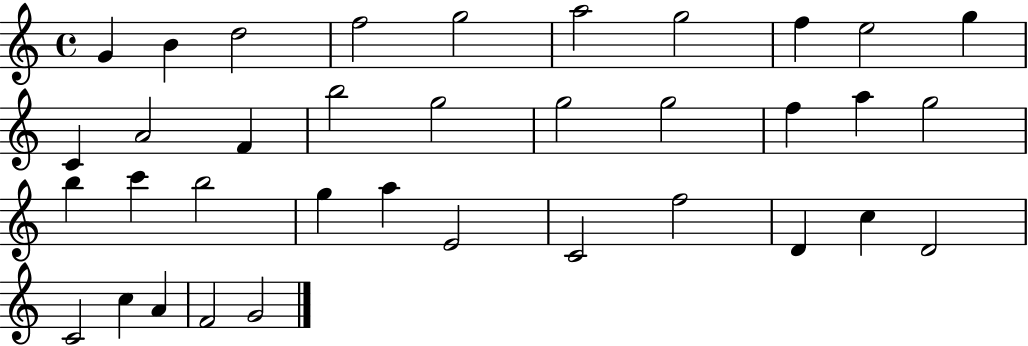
{
  \clef treble
  \time 4/4
  \defaultTimeSignature
  \key c \major
  g'4 b'4 d''2 | f''2 g''2 | a''2 g''2 | f''4 e''2 g''4 | \break c'4 a'2 f'4 | b''2 g''2 | g''2 g''2 | f''4 a''4 g''2 | \break b''4 c'''4 b''2 | g''4 a''4 e'2 | c'2 f''2 | d'4 c''4 d'2 | \break c'2 c''4 a'4 | f'2 g'2 | \bar "|."
}